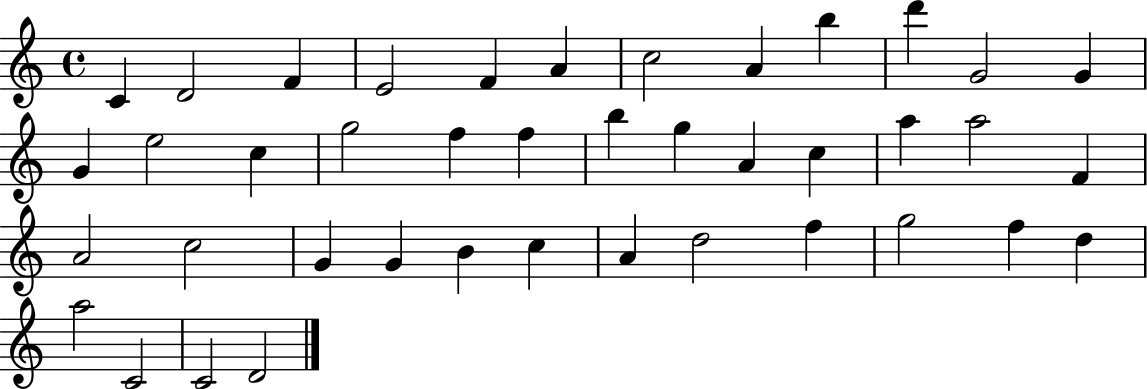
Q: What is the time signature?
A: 4/4